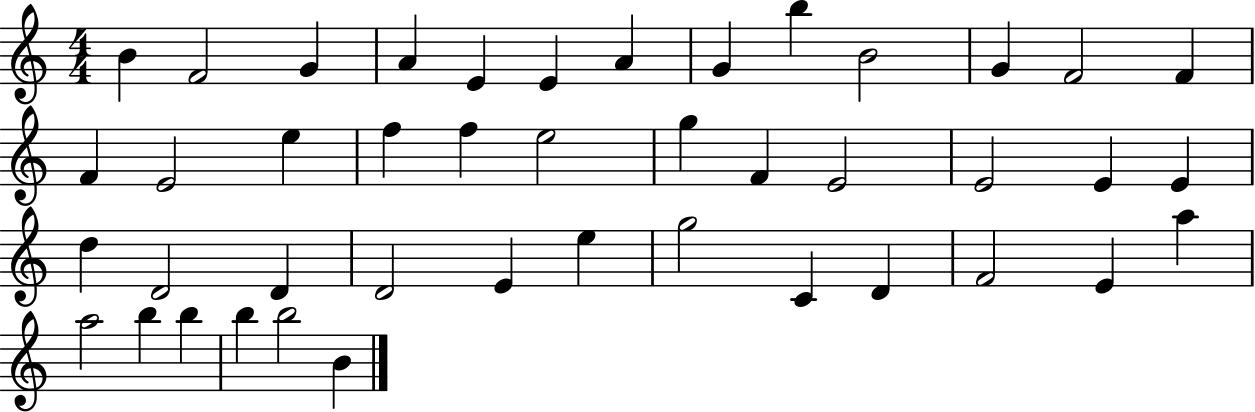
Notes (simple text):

B4/q F4/h G4/q A4/q E4/q E4/q A4/q G4/q B5/q B4/h G4/q F4/h F4/q F4/q E4/h E5/q F5/q F5/q E5/h G5/q F4/q E4/h E4/h E4/q E4/q D5/q D4/h D4/q D4/h E4/q E5/q G5/h C4/q D4/q F4/h E4/q A5/q A5/h B5/q B5/q B5/q B5/h B4/q